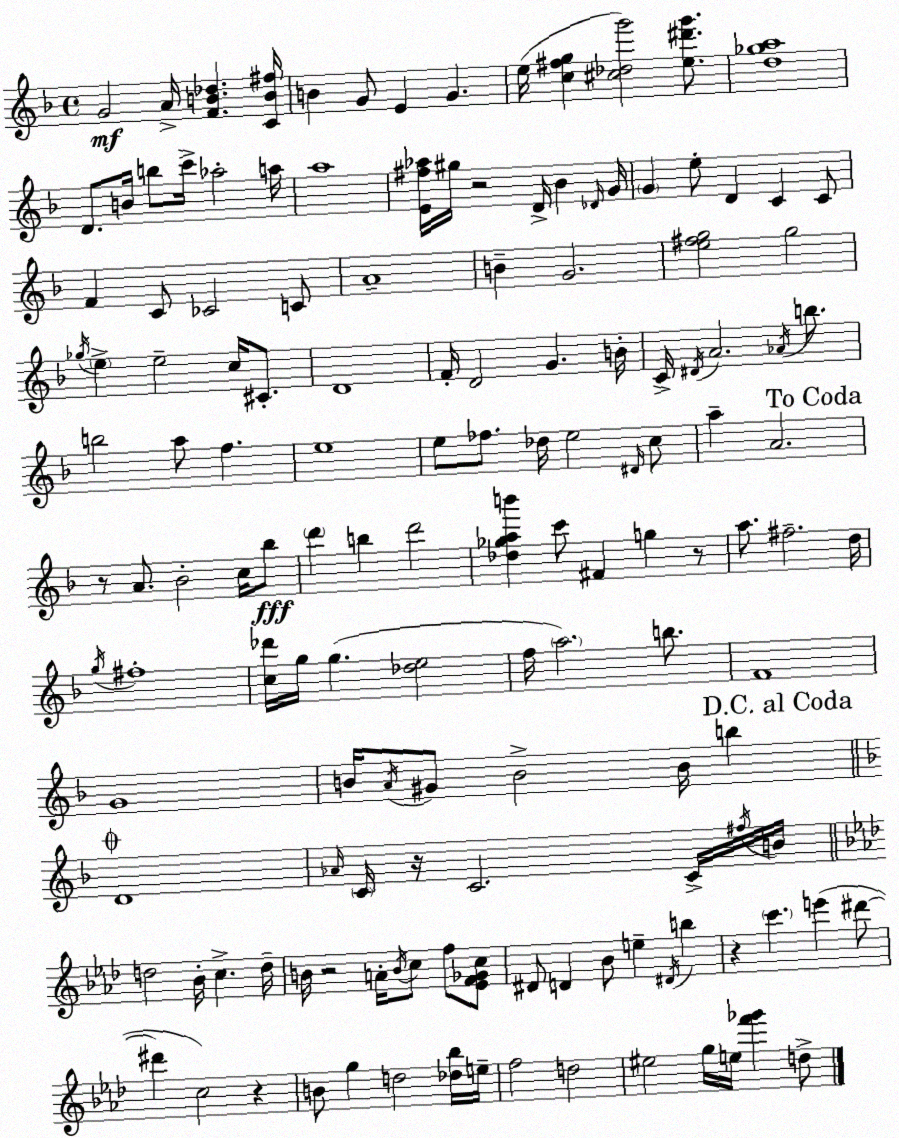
X:1
T:
M:C
L:1/8
K:Dm
!mf!G4 !accent!A/2 [F=B_d]3 [C=B^f]/2 | =B2 G E2 G3 | (e/2 [c^fg]2 [^c_dg']4) [e^d'g']3/2 | [d_ga]8 |
D3/2 =B/2 =b !accent!c'/2 ._a4 =a/2 | a8 | [E^f_a]/2 ^g/2 z4 !accent!D/2 B2 {_D/2} =G/2 | G2 .e D2 C2 C |
F2 C _C4 =C | !tenuto!A8 | !tenuto!=B2 G6 | [e^fg]4 g4 |
{/_g/2} !accent!e2 !tenuto!e4 c/2 .^C3/2 | D8 | .F/2 D4 G3 .=B/2 | !accent!C/2 {/^D/2} A6 {/_A/2} =b3/2 |
=b4 a f3 | e8 | e _f3/2 _d/2 e4 {^D/2} c | !tenuto!a2 A6 "^To Coda"|
z A3/2 .B4 c/2 !fff!b | d'2 =b2 d'4 | [_d_ga=b']2 c' ^F2 =g2 z | a3/2 !tenuto!^f6 d/2 |
{/g/2} .^f8 | [c_d']/2 g/2 (g3 [_de]4 | f/2 a6) =b3/2 | F8 |
G8 | =B/2 {/A/2} ^G !accent!=B4 =B/2 =b2 "^D.C. al Coda"||
K:F
!coda!D8 | {_A/2} C/2 z/2 C6 !accent!C/2 {/^f/2} =B/2 ||
K:Ab
=d4 .B/2 !accent!c3 !tenuto!=d/2 | =B/2 z4 .=A/2 {/=B/2} c f [EF_Gc] | ^D =D2 B !tenuto!=e2 {/^D/2} =b2 | z2 c'3 (=e'2 ^d'- |
^d'2 c4) z2 | =B g2 =d4 [_d_b]/2 !tenuto!=e/2 | f4 =d4 | ^e4 g/2 =e/2 [f'_g']2 !accent!=d |]